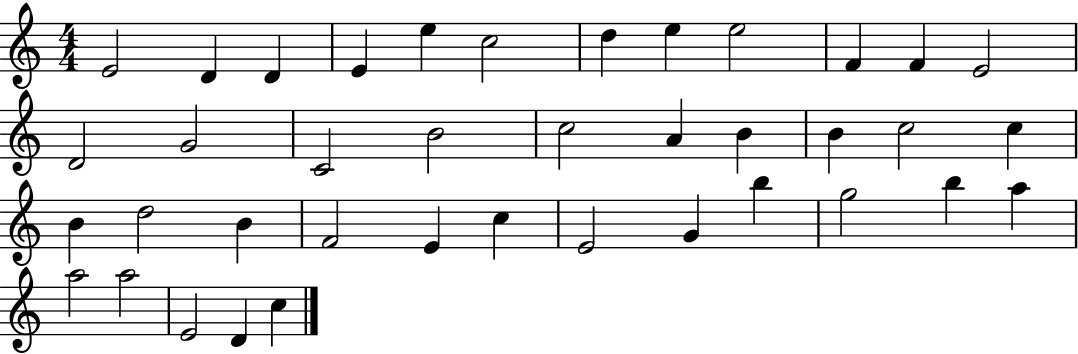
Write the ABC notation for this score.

X:1
T:
M:4/4
L:1/8
K:C
E4 D2 D2 | E2 e2 c4 | d2 e2 e4 | F2 F2 E4 |
D4 G4 | C4 B4 | c4 A2 B2 | B2 c4 c2 |
B2 d4 B2 | F4 E2 c2 | E4 G2 b2 | g4 b2 a2 |
a4 a4 | E4 D2 c2 |]